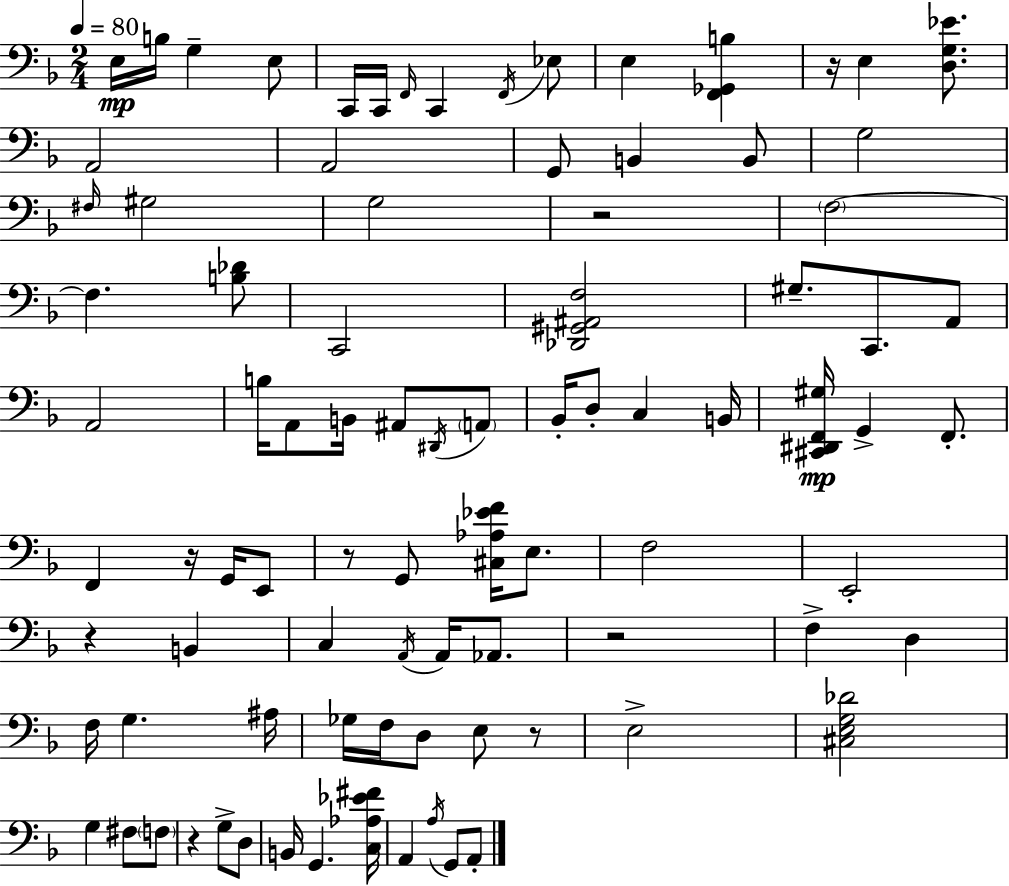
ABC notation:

X:1
T:
M:2/4
L:1/8
Q:1/4=80
K:Dm clef=bass
!mp!E,/2 =B,/2 !tenuto!G,2 E, | C,,/2 C,,/2 {F,,/2} C,,2 {/F,,/2} _E, | E,2 [F,,_G,,=B,]2 | z/2 E,2 [D,G,_E]3/2 |
A,,4 | A,,4 | G,, =B,,2 =B,, | G,4 |
{^F,/2} ^G,4 | G,4 | z4 | F,4- |
F,3 [=B,_D] | C,,4 | [_D,,^G,,^A,,F,]4 | !tenuto!^G,3/2 C,,3/2 A,, |
A,,4 | =B,/2 A,, =B,,/2 ^A,, {/^D,,/2} =A,, | .B,,/2 .D, C,2 =B,,/2 | !mp![^C,,^D,,F,,^G,]/2 !accent!=G,,2 .F,,3/2 |
F,,2 z/2 G,,/2 E,, | z G,, [^C,_A,_EF]/2 =E,3/2 | F,4 | .E,,4 |
z2 =B,,2 | C,2 {/A,,/2} A,,/2 _A,,3/2 | z4 | !accent!F,2 D,2 |
F,/2 G,3 ^A,/2 | _G,/2 F,/2 D, E, z | !accent!E,4 | [^C,E,G,_D]4 |
G,2 ^F, =F, | z2 !accent!G, D, | =B,,/2 G,,3 [C,_A,_E^F]/2 | A,,2 {/A,/2} G,, .A,, |]